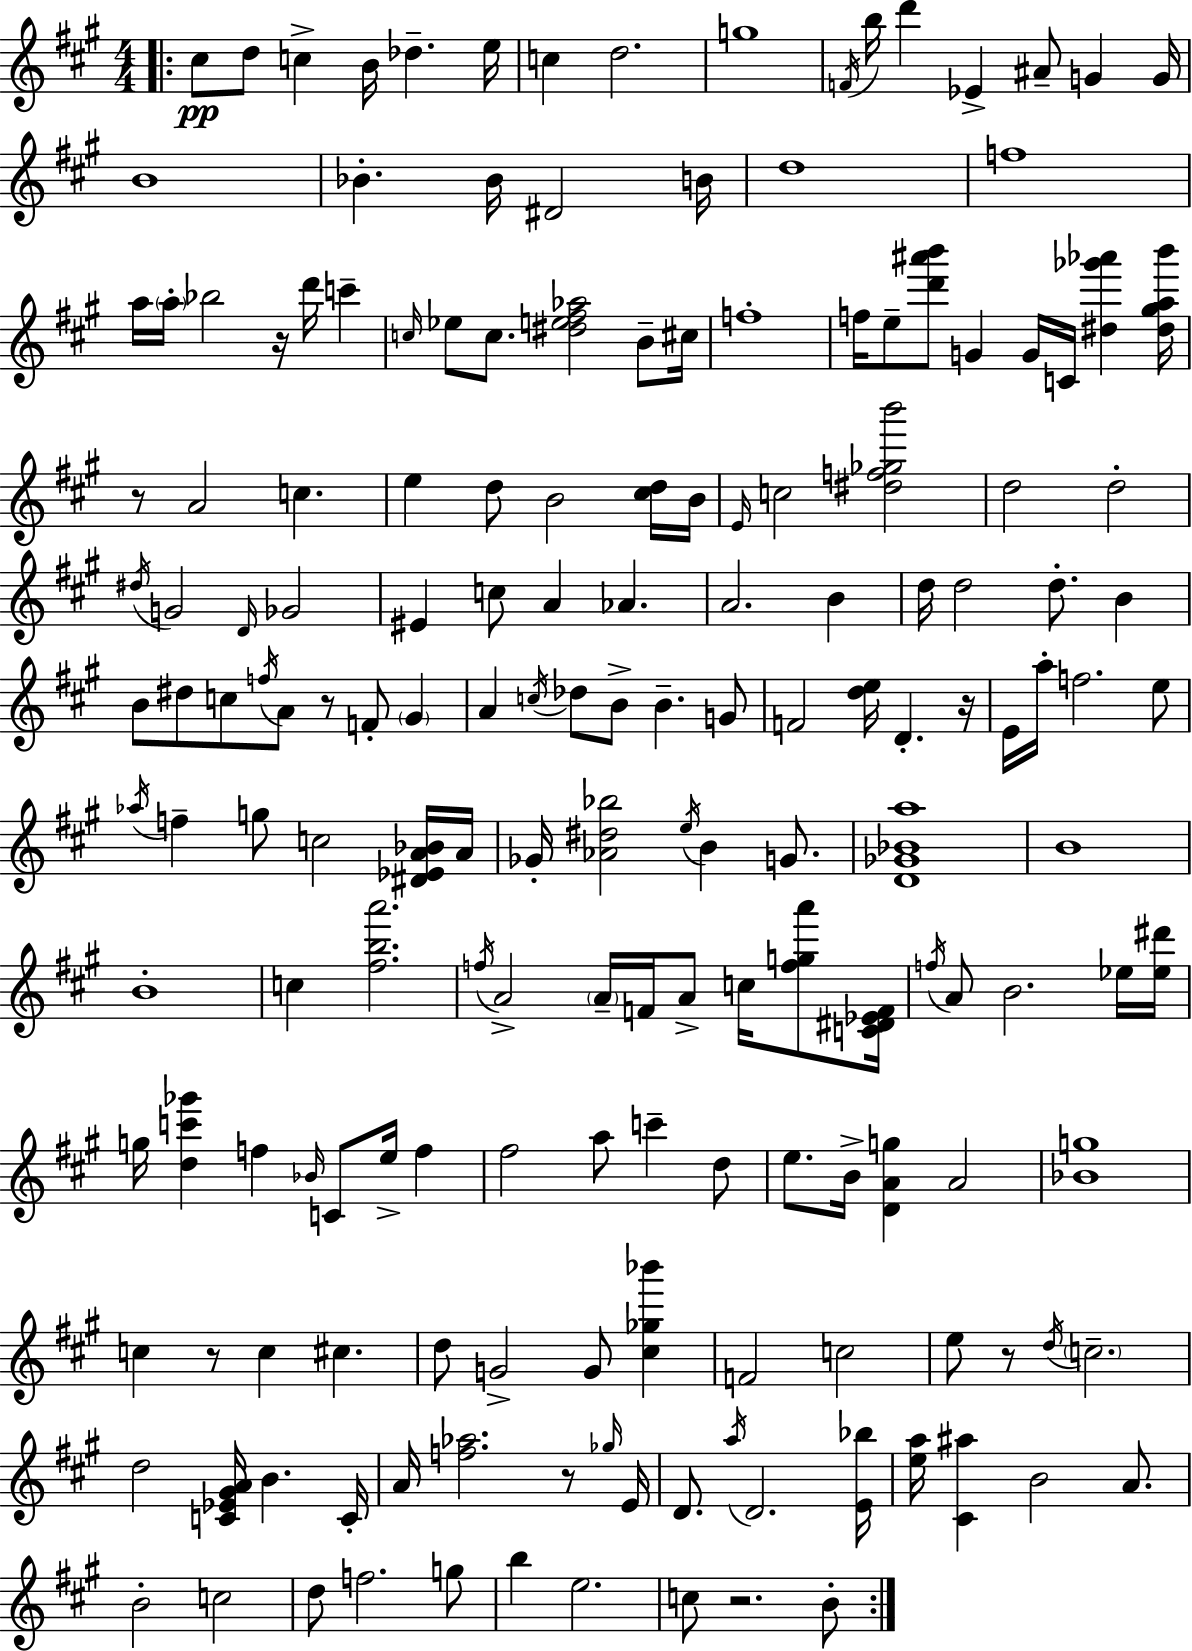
X:1
T:
M:4/4
L:1/8
K:A
|: !pp!c d !accent!=c2 B/2 !tenuto!_d3 e/2 | =c2 d6 | =g8 | {/=F/2} b/2 d'2 !accent!_E2 !tenuto!^A =G2 =G/2 |
B8 | ._B3 _B/2 ^D4 =B/2 | d8 | =f8 |
a/2 .a/2 _b4 z/2 d'/2 !tenuto!=c'2 | {=c/2} _e =c3/2 [^d=ef_a]4 !tenuto!B ^c/2 | .=f8 | =f/2 !tenuto!e [d'^a'b'] =G2 =G/2 =C/2 [^d_g'_a']2 [^d^g=ab']/2 |
z A4 =c3 | e2 d B4 [cd]/2 B/2 | {E/2} =c4 [^d=f_gb']4 | d4 .d4 |
{/^d/2} =G4 {=D/2} _G4 | ^E2 =c A2 _A3 | A6 B2 | d/2 d4 .d3/2 B2 |
B ^d =c {/=f/2} A z .=F G2 | A2 {/=c/2} _d !accent!B !tenuto!B3 =G | =F4 [de]/2 .D3 z/2 | E/2 .a/2 =f6 e |
{/_a/2} !tenuto!=f2 =g =c4 [^D_E=A_B]/2 =A/2 | ._G/2 [_A^d_b]4 {/e/2} =B2 =G3/2 | [D_G_Ba]8 | B8 |
.B8 | =c2 [fba']6 | {/=f/2} !accent!A4 !tenuto!A/2 =F/2 !accent!A =c/2 [=f=ga'] [=C^D_E=F]/2 | {/=f/2} A B6 _e/2 [_e^d']/2 |
=g/2 [d=c'_g']2 =f2 {_B/2} =C !accent!e/2 =f2 | f4 a !tenuto!=c'2 d | e3/2 !accent!B/2 [DA=g]2 A4 | [_B=g]8 |
=c2 z =c2 ^c3 | d !accent!=G4 =G [c_g_b']2 | =F4 =c4 | e z {/d/2} !tenuto!=c6 |
d4 [=C_EGA]/2 B3 .=C/2 | A/2 [=f_a]6 z {_g/2} E/2 | D3/2 {/a/2} D6 [E_b]/2 | [ea]/2 [C^a]2 B4 =A3/2 |
.B4 =c4 | d =f6 =g | b2 e6 | =c z6 .B :|